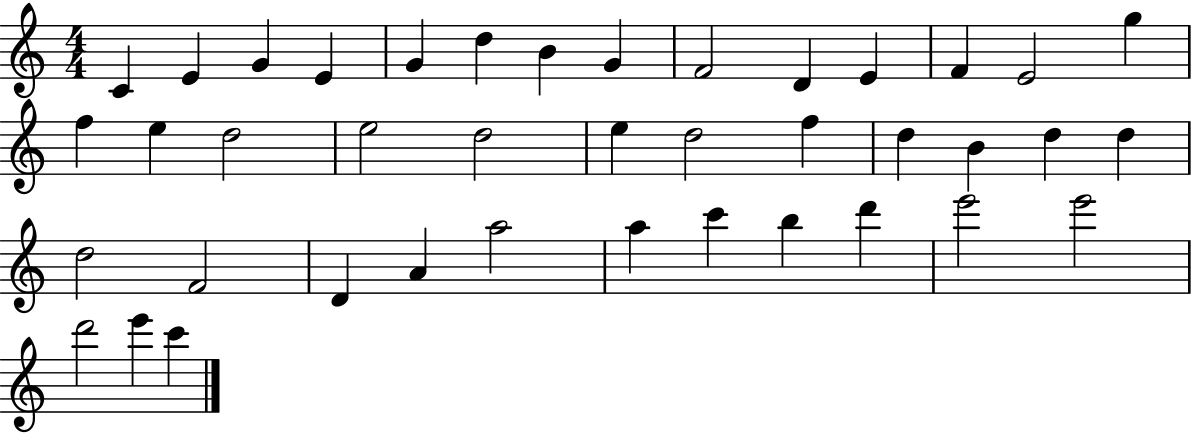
C4/q E4/q G4/q E4/q G4/q D5/q B4/q G4/q F4/h D4/q E4/q F4/q E4/h G5/q F5/q E5/q D5/h E5/h D5/h E5/q D5/h F5/q D5/q B4/q D5/q D5/q D5/h F4/h D4/q A4/q A5/h A5/q C6/q B5/q D6/q E6/h E6/h D6/h E6/q C6/q